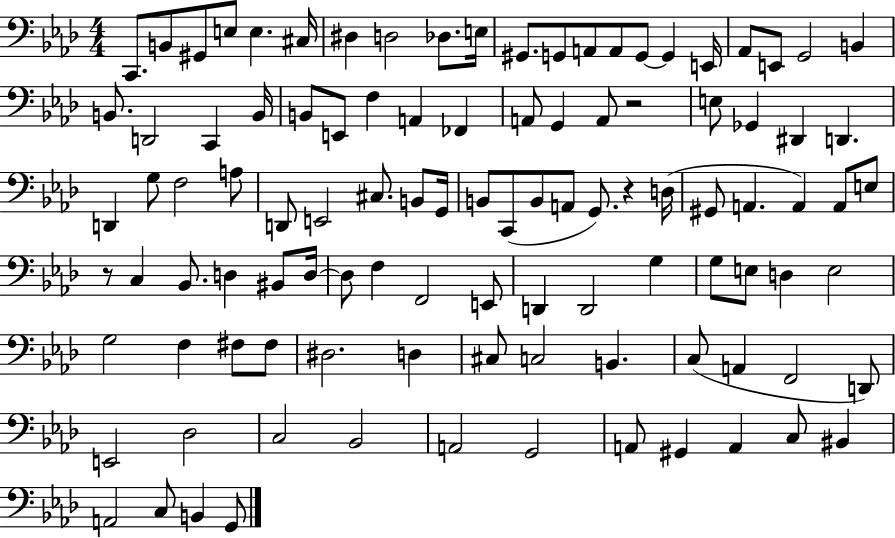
X:1
T:
M:4/4
L:1/8
K:Ab clef=bass
C,,3/2 =B,, ^G,, =E, =E,3 ^C,/2 | ^D,2 =D,4 _D,3/2 =E,/2 | ^G,,3/2 =G,, =A,, =A,, =G,,- =G,,2 =E,,/2 | A,, =E,, G,,4 =B,,2 |
=B,,3/2 =D,,4 C,,2 =B,,/2 | =B,, =E,, F,2 =A,,2 _F,,2 | =A,, G,,2 =A,, z4 | =E, _G,,2 ^D,,2 =D,,3 |
=D,,2 G, F,4 =A, | =D,, =E,,4 ^C,3/2 =B,, G,,/2 | =B,, (C,, =B,, =A,, G,,3/2) z2 (=D,/2 | ^G,, =A,,3 =A,,2) =A,, =E, |
z C,2 B,,3/2 =D,2 ^B,, =D,/2- | =D, F,2 F,,4 =E,, | =D,,2 =D,,4 G,2 | G, =E, =D,2 =E,4 |
G,4 F,2 ^F, ^F, | ^D,6 =D,2 | ^C, =C,4 =B,,3 | (C, =A,,2 F,,4 =D,,) |
=E,,4 D,4 | C,4 B,,4 | =A,,4 G,,4 | =A,, ^G,,2 =A,,2 C, ^B,,2 |
=A,,4 C, =B,,2 G,, |]